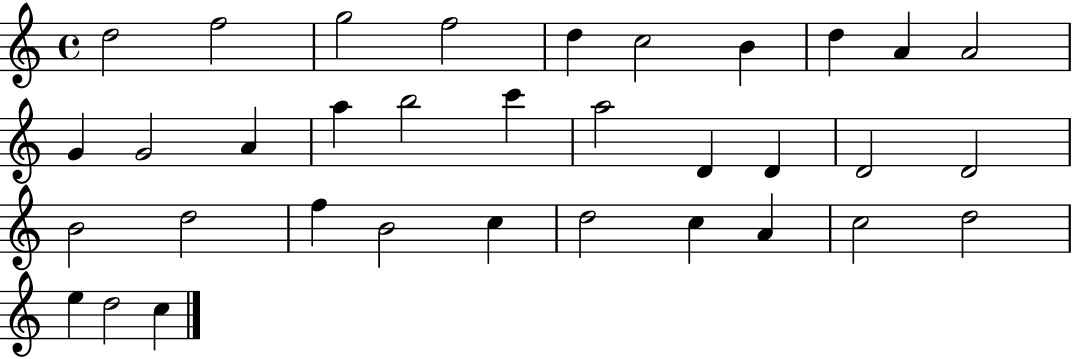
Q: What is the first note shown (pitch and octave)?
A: D5